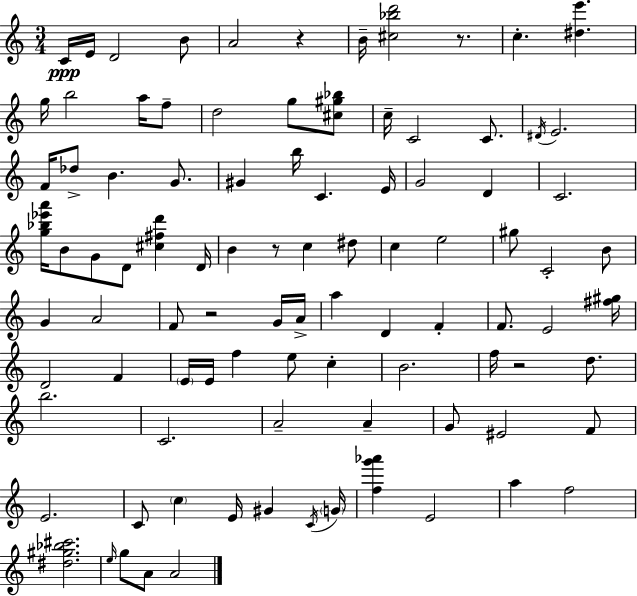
C4/s E4/s D4/h B4/e A4/h R/q B4/s [C#5,Bb5,D6]/h R/e. C5/q. [D#5,E6]/q. G5/s B5/h A5/s F5/e D5/h G5/e [C#5,G#5,Bb5]/e C5/s C4/h C4/e. {D#4/s} E4/h. F4/s Db5/e B4/q. G4/e. G#4/q B5/s C4/q. E4/s G4/h D4/q C4/h. [G5,Bb5,Eb6,A6]/s B4/e G4/e D4/e [C#5,F#5,D6]/q D4/s B4/q R/e C5/q D#5/e C5/q E5/h G#5/e C4/h B4/e G4/q A4/h F4/e R/h G4/s A4/s A5/q D4/q F4/q F4/e. E4/h [F#5,G#5]/s D4/h F4/q E4/s E4/s F5/q E5/e C5/q B4/h. F5/s R/h D5/e. B5/h. C4/h. A4/h A4/q G4/e E#4/h F4/e E4/h. C4/e C5/q E4/s G#4/q {C4/s} G4/s [F5,G6,Ab6]/q E4/h A5/q F5/h [D#5,G#5,Bb5,C#6]/h. {E5/s} G5/e A4/e A4/h